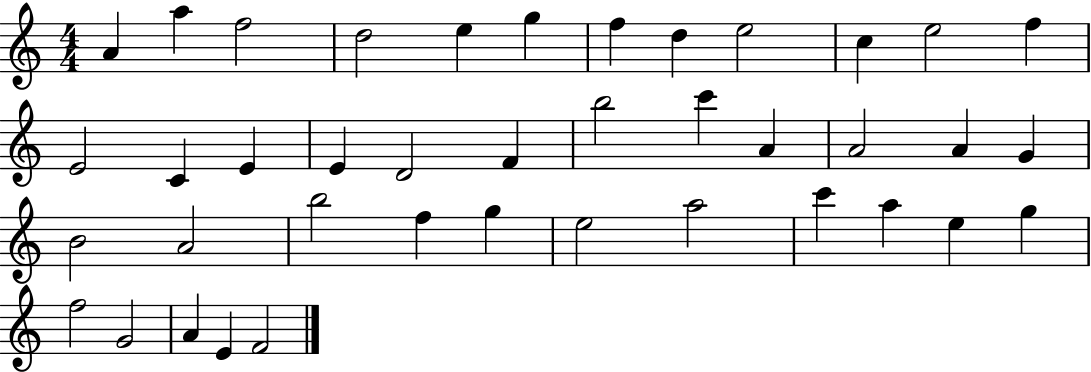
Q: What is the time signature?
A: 4/4